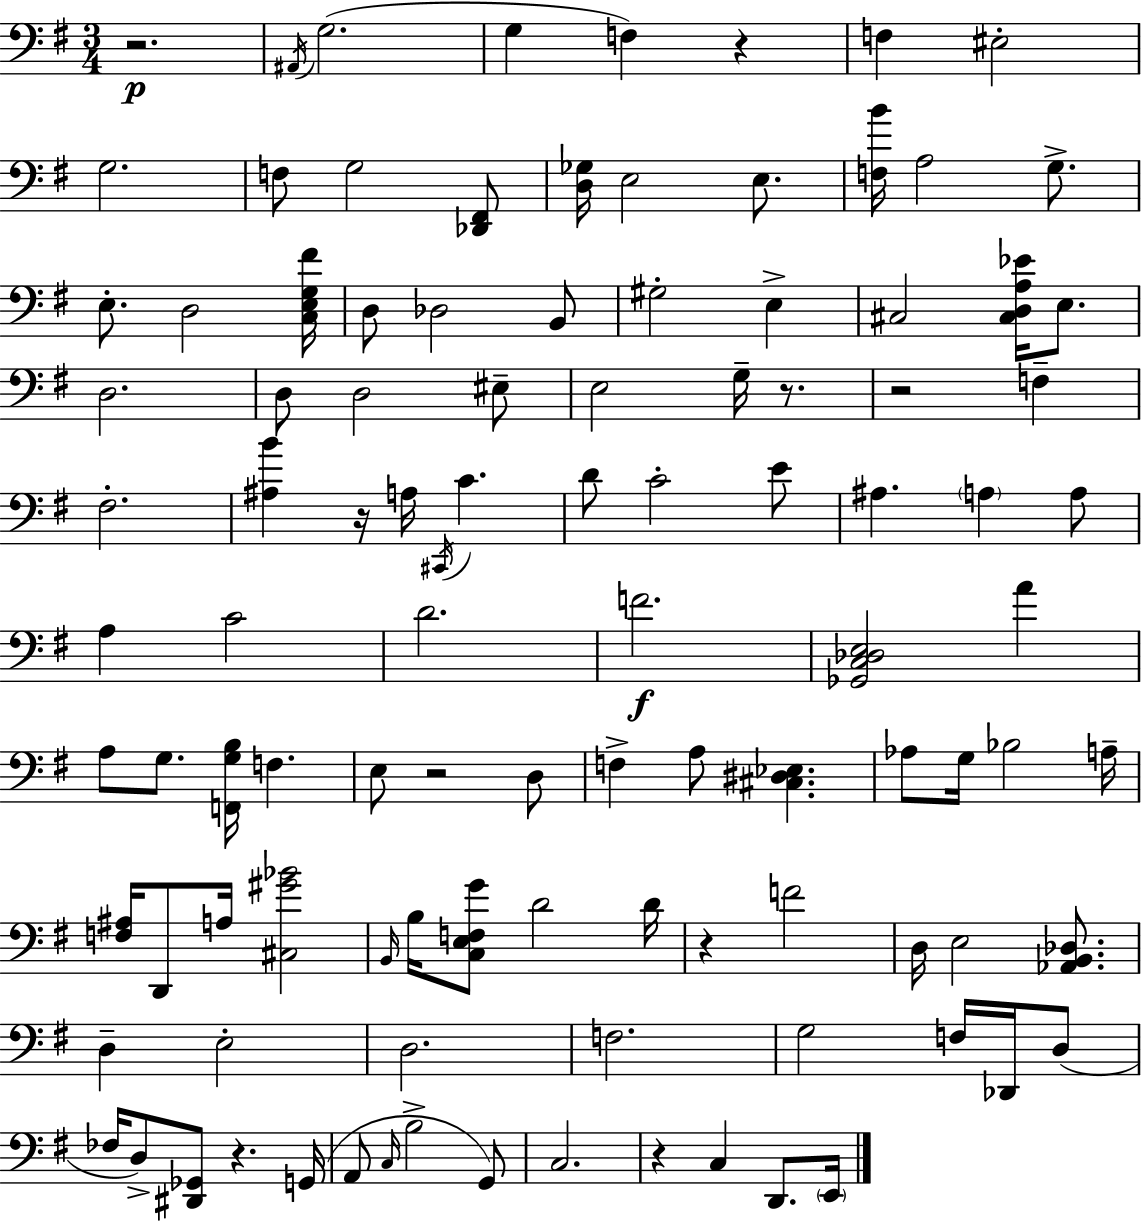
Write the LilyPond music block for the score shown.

{
  \clef bass
  \numericTimeSignature
  \time 3/4
  \key e \minor
  r2.\p | \acciaccatura { ais,16 }( g2. | g4 f4) r4 | f4 eis2-. | \break g2. | f8 g2 <des, fis,>8 | <d ges>16 e2 e8. | <f b'>16 a2 g8.-> | \break e8.-. d2 <c e g fis'>16 | d8 des2 b,8 | gis2-. e4-> | cis2 <cis d a ees'>16 e8. | \break d2. | d8 d2 eis8-- | e2 g16-- r8. | r2 f4-- | \break fis2.-. | <ais b'>4 r16 a16 \acciaccatura { cis,16 } c'4. | d'8 c'2-. e'8 | ais4. \parenthesize a4 a8 | \break a4 c'2 | d'2. | f'2.\f | <ges, c des e>2 a'4 | \break a8 g8. <f, g b>16 f4. | e8 r2 d8 | f4-> a8 <cis dis ees>4. | aes8 g16 bes2 a16-- | \break <f ais>16 d,8 a16 <cis gis' bes'>2 | \grace { b,16 } b16 <c e f g'>8 d'2 d'16 | r4 f'2 | d16 e2 <aes, b, des>8. | \break d4-- e2-. | d2. | f2. | g2 f16 des,16 d8( | \break fes16 d8->) <dis, ges,>8 r4. g,16( | a,8 \grace { c16 } b2-> g,8) | c2. | r4 c4 d,8. \parenthesize e,16 | \break \bar "|."
}